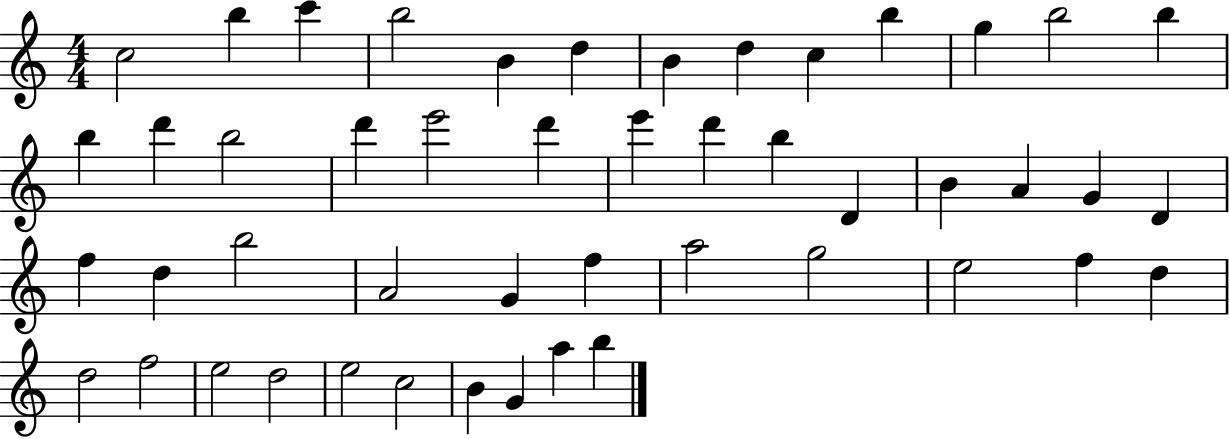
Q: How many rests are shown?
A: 0